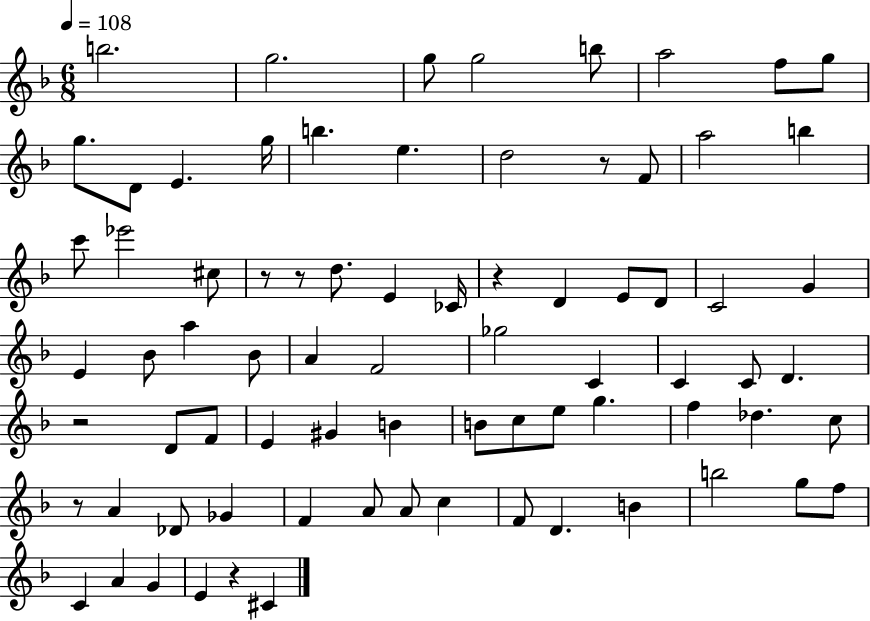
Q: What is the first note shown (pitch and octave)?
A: B5